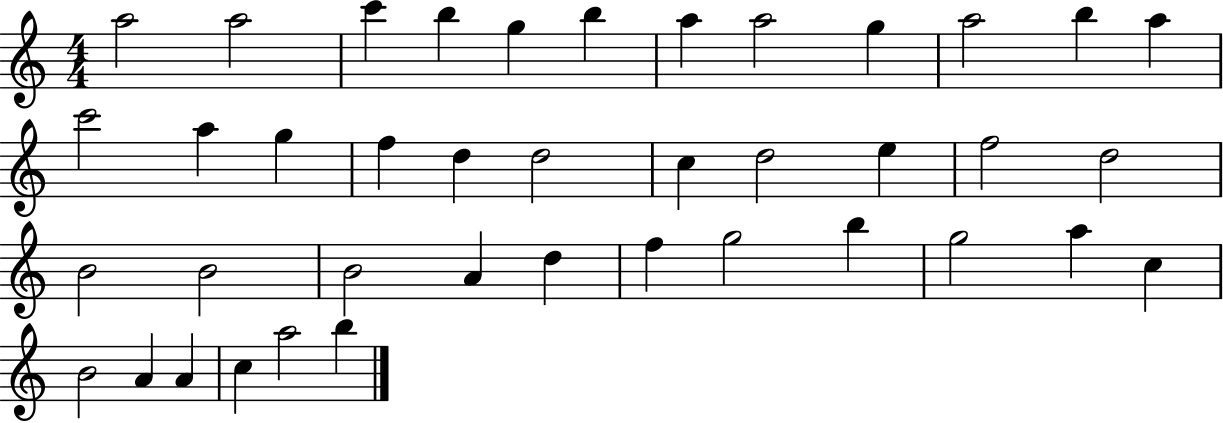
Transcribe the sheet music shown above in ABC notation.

X:1
T:
M:4/4
L:1/8
K:C
a4 a4 | c'2 b2 g2 b2 | a2 a4 g2 | a4 b2 a2 |
c'4 a2 g2 | f2 d2 d4 | c2 d4 e2 | f4 d4 |
B4 B4 | B4 A2 d2 | f2 g4 b2 | g4 a2 c2 |
B4 A2 A2 | c2 a4 b2 |]